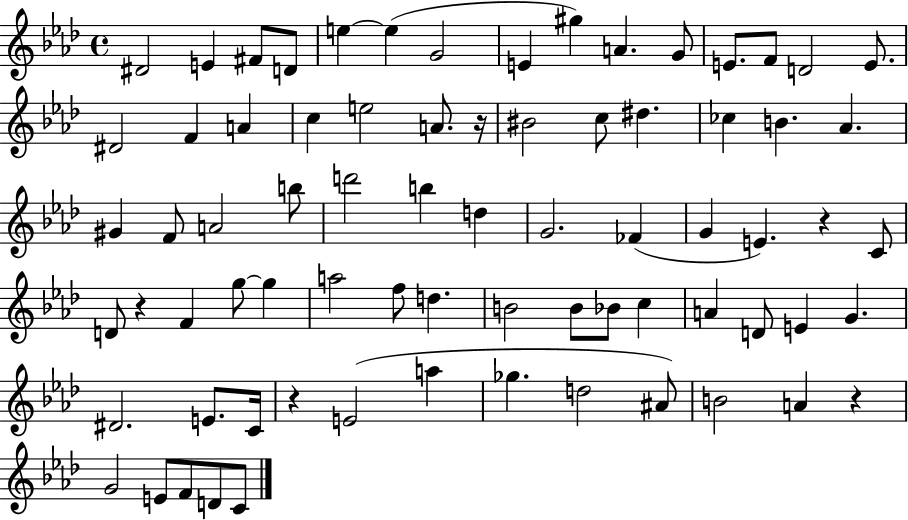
{
  \clef treble
  \time 4/4
  \defaultTimeSignature
  \key aes \major
  dis'2 e'4 fis'8 d'8 | e''4~ e''4( g'2 | e'4 gis''4) a'4. g'8 | e'8. f'8 d'2 e'8. | \break dis'2 f'4 a'4 | c''4 e''2 a'8. r16 | bis'2 c''8 dis''4. | ces''4 b'4. aes'4. | \break gis'4 f'8 a'2 b''8 | d'''2 b''4 d''4 | g'2. fes'4( | g'4 e'4.) r4 c'8 | \break d'8 r4 f'4 g''8~ g''4 | a''2 f''8 d''4. | b'2 b'8 bes'8 c''4 | a'4 d'8 e'4 g'4. | \break dis'2. e'8. c'16 | r4 e'2( a''4 | ges''4. d''2 ais'8) | b'2 a'4 r4 | \break g'2 e'8 f'8 d'8 c'8 | \bar "|."
}